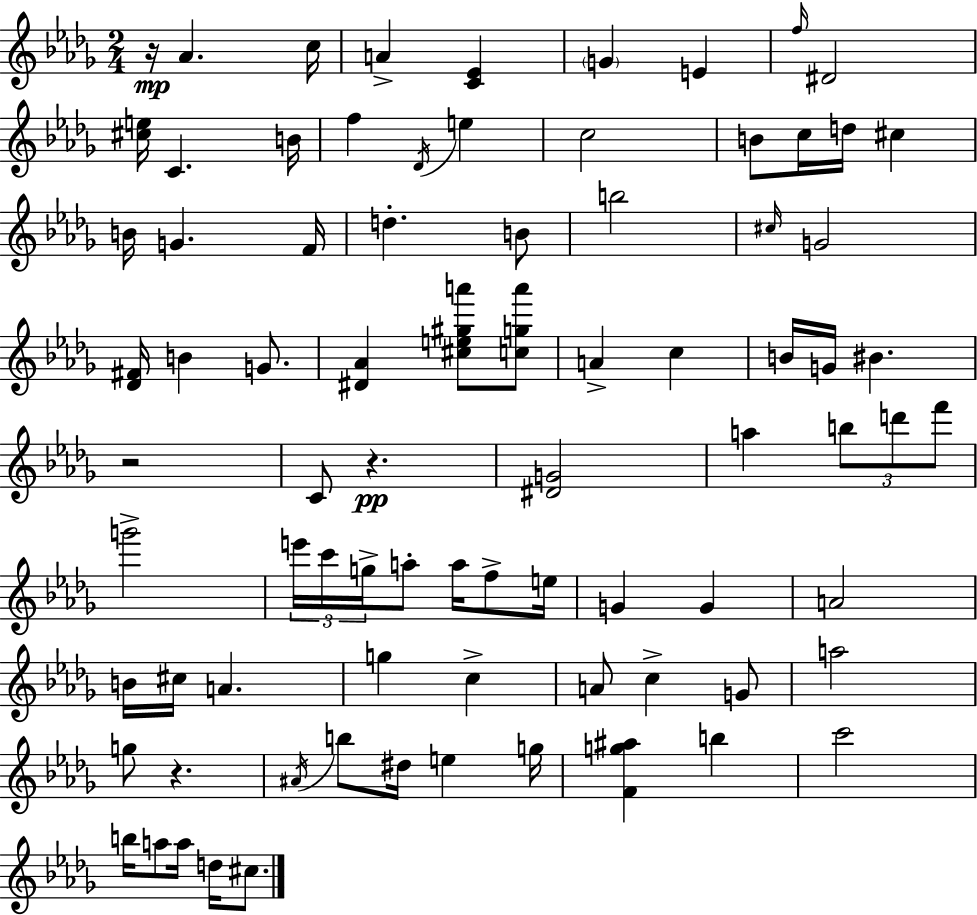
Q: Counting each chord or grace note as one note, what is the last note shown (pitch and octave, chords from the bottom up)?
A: C#5